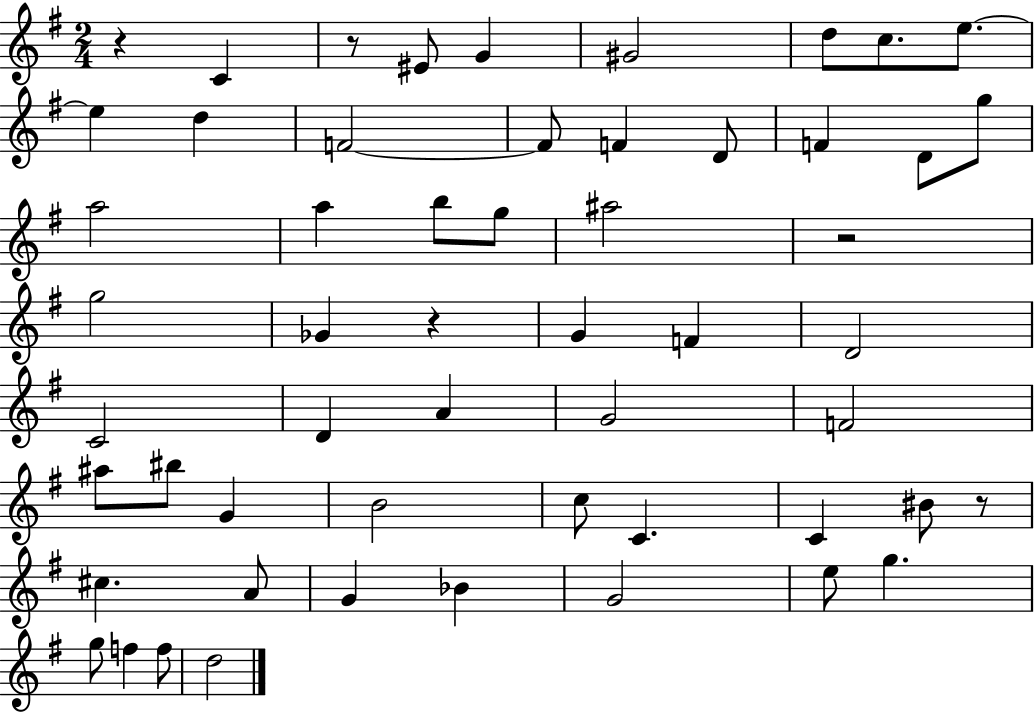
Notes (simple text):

R/q C4/q R/e E#4/e G4/q G#4/h D5/e C5/e. E5/e. E5/q D5/q F4/h F4/e F4/q D4/e F4/q D4/e G5/e A5/h A5/q B5/e G5/e A#5/h R/h G5/h Gb4/q R/q G4/q F4/q D4/h C4/h D4/q A4/q G4/h F4/h A#5/e B#5/e G4/q B4/h C5/e C4/q. C4/q B#4/e R/e C#5/q. A4/e G4/q Bb4/q G4/h E5/e G5/q. G5/e F5/q F5/e D5/h